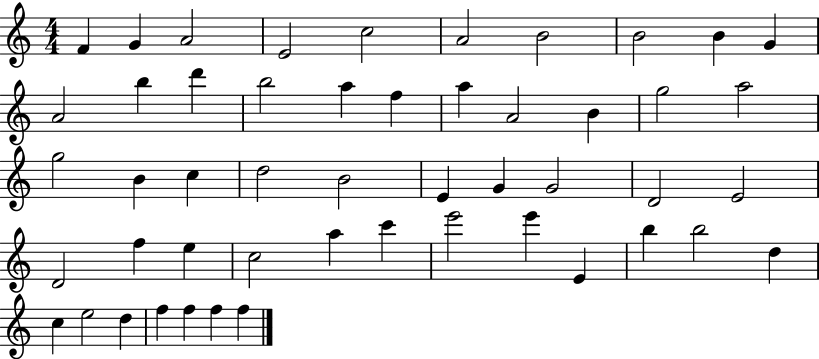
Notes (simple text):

F4/q G4/q A4/h E4/h C5/h A4/h B4/h B4/h B4/q G4/q A4/h B5/q D6/q B5/h A5/q F5/q A5/q A4/h B4/q G5/h A5/h G5/h B4/q C5/q D5/h B4/h E4/q G4/q G4/h D4/h E4/h D4/h F5/q E5/q C5/h A5/q C6/q E6/h E6/q E4/q B5/q B5/h D5/q C5/q E5/h D5/q F5/q F5/q F5/q F5/q